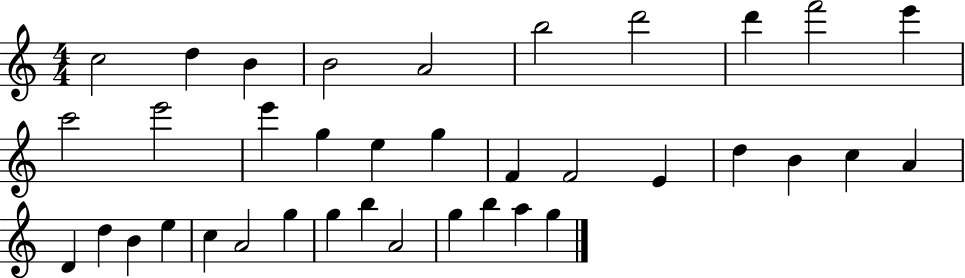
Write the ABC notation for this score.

X:1
T:
M:4/4
L:1/8
K:C
c4 d2 B2 | B4 A4 | b4 d'4 | d'2 f'4 e'2 |
c'4 e'4 | e'2 g2 e2 g2 | F2 F4 E2 | d2 B2 c2 A2 |
D2 d2 B2 e2 | c2 A4 g2 | g2 b2 A4 | g2 b2 a2 g2 |]